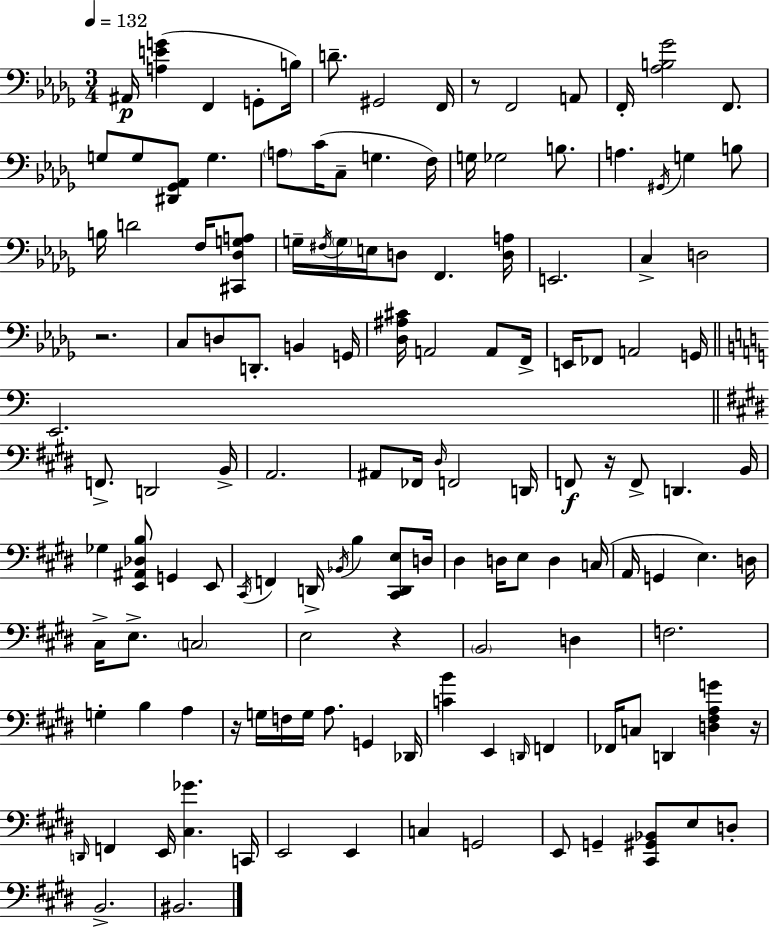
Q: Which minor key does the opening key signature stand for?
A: Bb minor